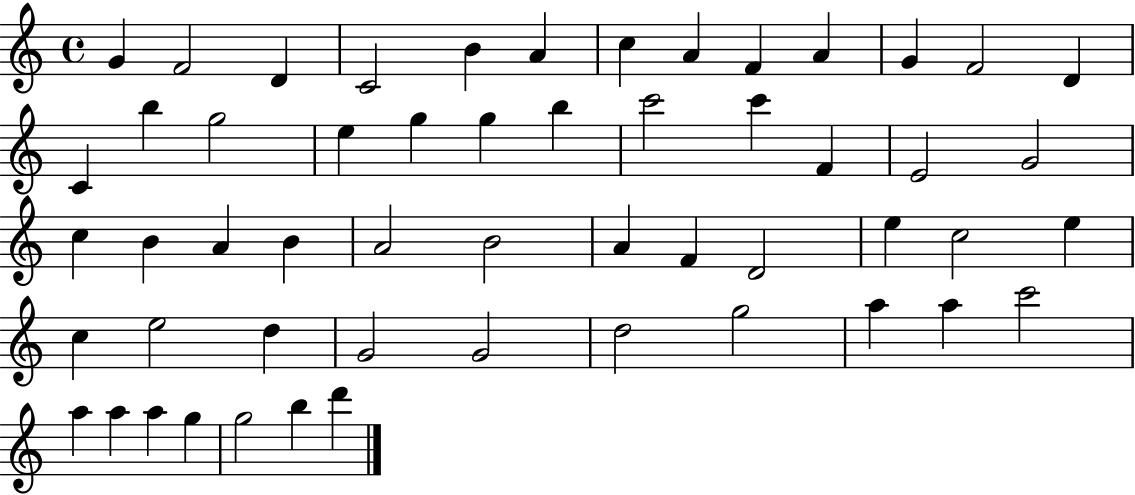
X:1
T:
M:C
L:1/8
K:C
G2 F4 D2 | C4 B2 A2 | c2 A2 F2 A2 | G2 F4 D2 |
C2 b2 g4 | e2 g2 g2 b2 | c'4 c'2 F2 | E4 G4 |
c2 B2 A2 B2 | A4 B4 | A2 F2 D4 | e2 c4 e2 |
c2 e4 d2 | G4 G4 | d4 g4 | a2 a2 c'4 |
a2 a2 a2 g2 | g4 b2 d'2 |]